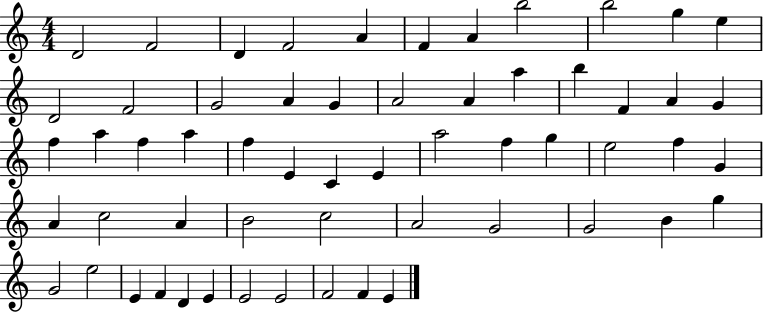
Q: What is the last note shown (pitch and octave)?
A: E4